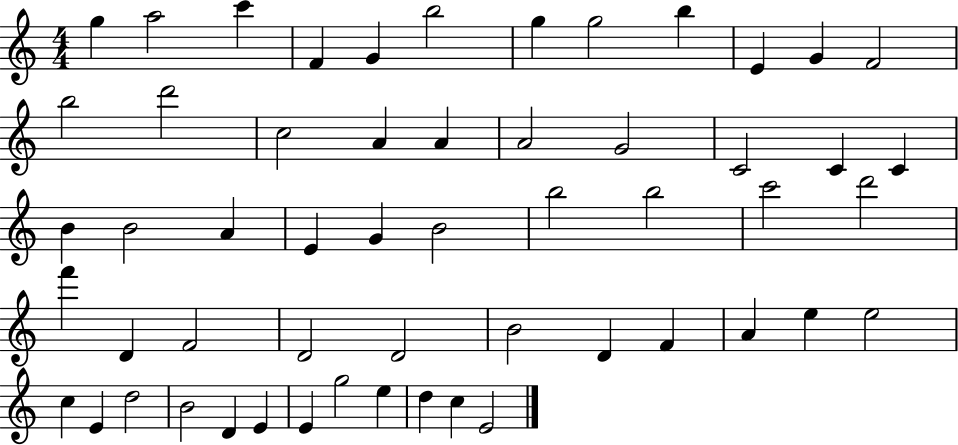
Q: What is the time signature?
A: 4/4